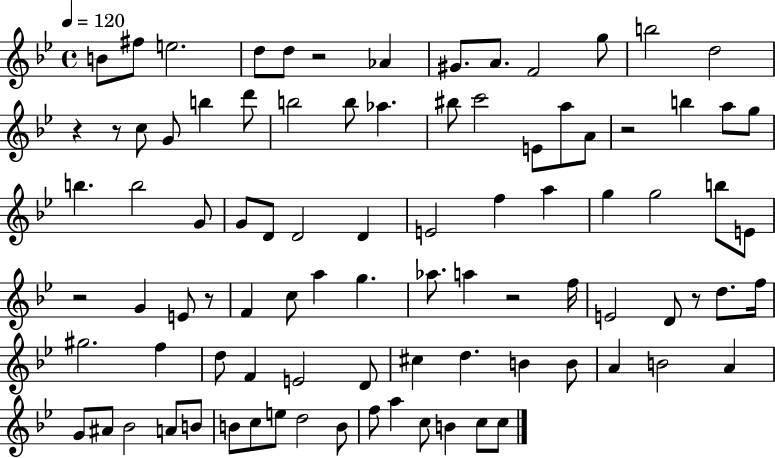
B4/e F#5/e E5/h. D5/e D5/e R/h Ab4/q G#4/e. A4/e. F4/h G5/e B5/h D5/h R/q R/e C5/e G4/e B5/q D6/e B5/h B5/e Ab5/q. B#5/e C6/h E4/e A5/e A4/e R/h B5/q A5/e G5/e B5/q. B5/h G4/e G4/e D4/e D4/h D4/q E4/h F5/q A5/q G5/q G5/h B5/e E4/e R/h G4/q E4/e R/e F4/q C5/e A5/q G5/q. Ab5/e. A5/q R/h F5/s E4/h D4/e R/e D5/e. F5/s G#5/h. F5/q D5/e F4/q E4/h D4/e C#5/q D5/q. B4/q B4/e A4/q B4/h A4/q G4/e A#4/e Bb4/h A4/e B4/e B4/e C5/e E5/e D5/h B4/e F5/e A5/q C5/e B4/q C5/e C5/e